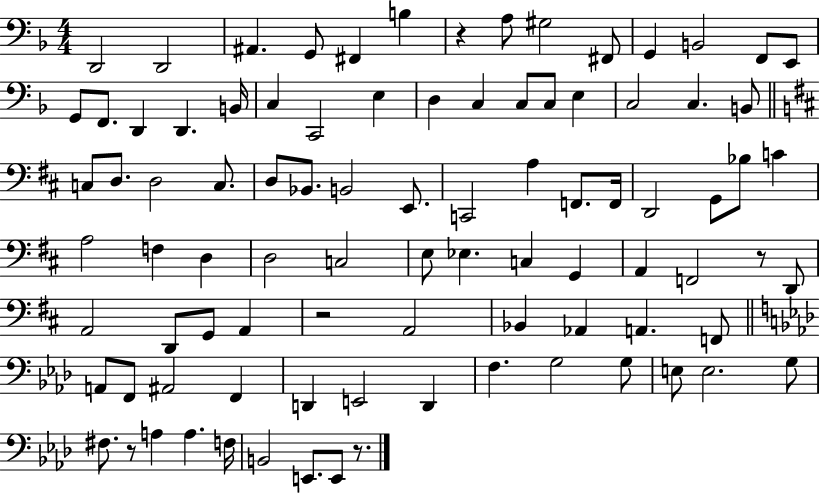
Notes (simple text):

D2/h D2/h A#2/q. G2/e F#2/q B3/q R/q A3/e G#3/h F#2/e G2/q B2/h F2/e E2/e G2/e F2/e. D2/q D2/q. B2/s C3/q C2/h E3/q D3/q C3/q C3/e C3/e E3/q C3/h C3/q. B2/e C3/e D3/e. D3/h C3/e. D3/e Bb2/e. B2/h E2/e. C2/h A3/q F2/e. F2/s D2/h G2/e Bb3/e C4/q A3/h F3/q D3/q D3/h C3/h E3/e Eb3/q. C3/q G2/q A2/q F2/h R/e D2/e A2/h D2/e G2/e A2/q R/h A2/h Bb2/q Ab2/q A2/q. F2/e A2/e F2/e A#2/h F2/q D2/q E2/h D2/q F3/q. G3/h G3/e E3/e E3/h. G3/e F#3/e. R/e A3/q A3/q. F3/s B2/h E2/e. E2/e R/e.